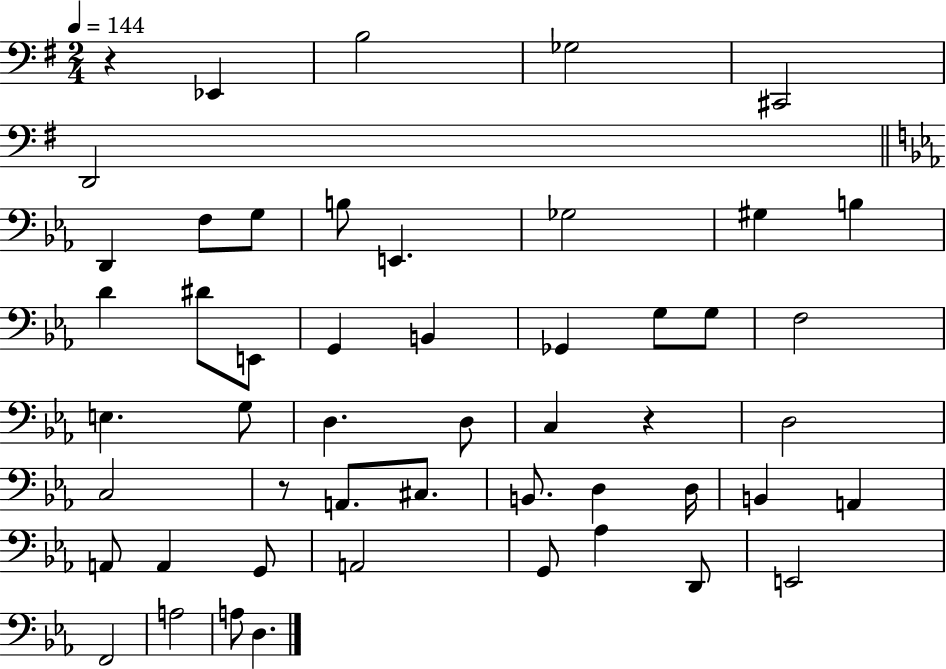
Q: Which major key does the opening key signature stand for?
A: G major